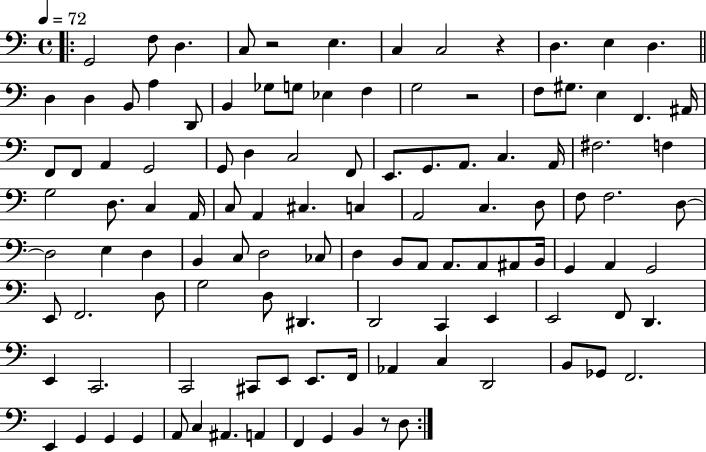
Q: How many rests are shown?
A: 4